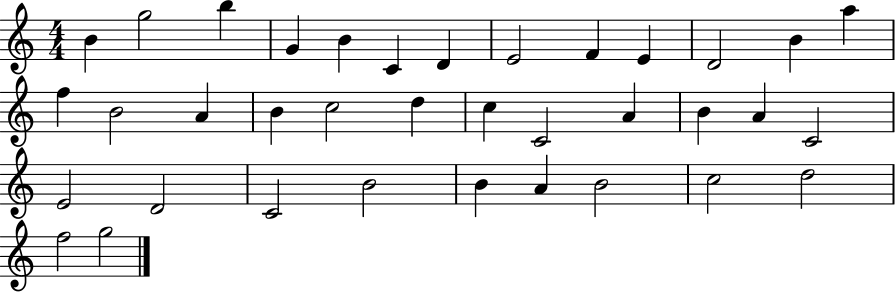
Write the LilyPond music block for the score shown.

{
  \clef treble
  \numericTimeSignature
  \time 4/4
  \key c \major
  b'4 g''2 b''4 | g'4 b'4 c'4 d'4 | e'2 f'4 e'4 | d'2 b'4 a''4 | \break f''4 b'2 a'4 | b'4 c''2 d''4 | c''4 c'2 a'4 | b'4 a'4 c'2 | \break e'2 d'2 | c'2 b'2 | b'4 a'4 b'2 | c''2 d''2 | \break f''2 g''2 | \bar "|."
}